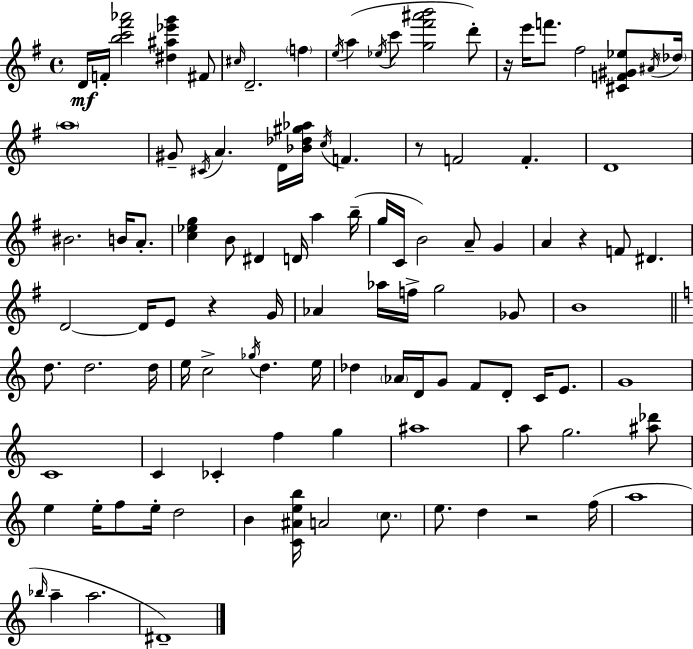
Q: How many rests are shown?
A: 5